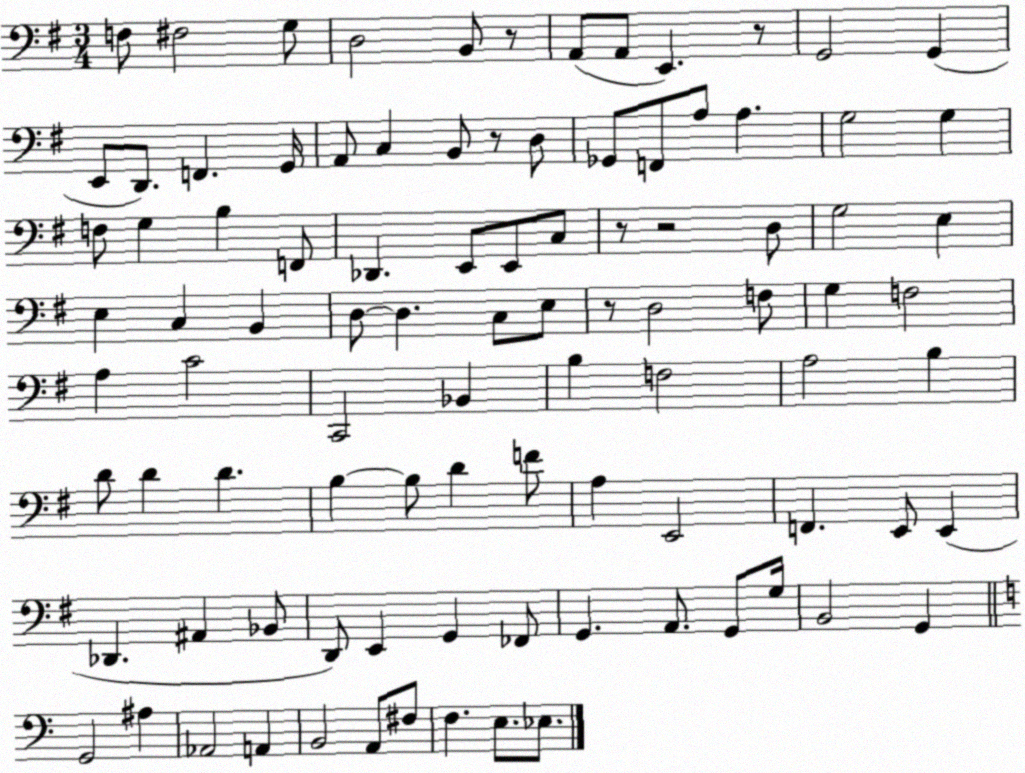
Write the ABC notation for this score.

X:1
T:
M:3/4
L:1/8
K:G clef=bass
=F, ^F,4 G, | D,4 B,, z | (A,, A,, E,,3) z | G,,4 (G,,2 |
E,, D,,3/2) =F,,3 G,,/2 | A,, C,2 B,, z D, | _G,, =F,, A, A,3 | G,4 G,2 |
=F, G,2 B,2 =F,, | _D,,3 E,, E,, C, | z z4 D, | G,4 E,2 |
E,2 C,2 B,,2 | D,- D,3 C, E, | z D,4 =F, | G,2 =F,4 |
A,2 C4 | C,,4 _B,,2 | B,2 =F,4 | A,4 B,2 |
D D2 D3 | B,2- B, D2 =F | A,2 E,,4 | =F,,3 E,, (E,,2 |
_D,,3 ^A,,2 _B,, | D,,) E,,2 G,,2 _F,, | G,,3 A,,3/2 G,, G,/2 | B,,4 G,,2 ||
K:Am clef=bass
G,,4 ^A,2 | _A,,4 =A,,2 | B,,4 A,, ^F, | F,3 E,3/2 _E,3/2 |]